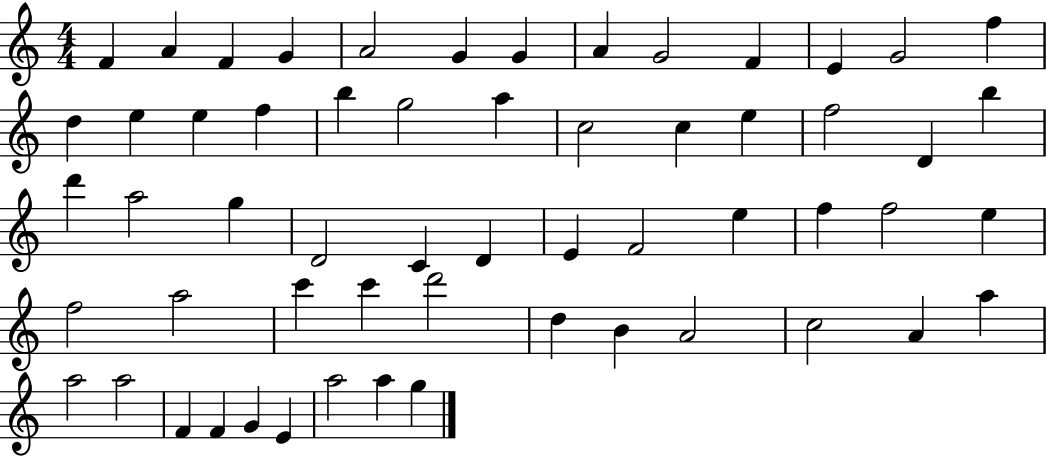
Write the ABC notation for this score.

X:1
T:
M:4/4
L:1/8
K:C
F2 A2 F2 G2 | A4 G2 G2 | A2 G4 F2 | E2 G4 f2 |
d2 e2 e2 f2 | b2 g4 a2 | c4 c2 e2 | f4 D2 b2 |
d'2 a4 g2 | D4 C2 D2 | E2 F4 e2 | f2 f4 e2 |
f4 a4 | c'2 c'2 d'4 | d2 B2 A4 | c4 A2 a2 |
a4 a4 | F2 F2 G2 E2 | a4 a2 g2 |]